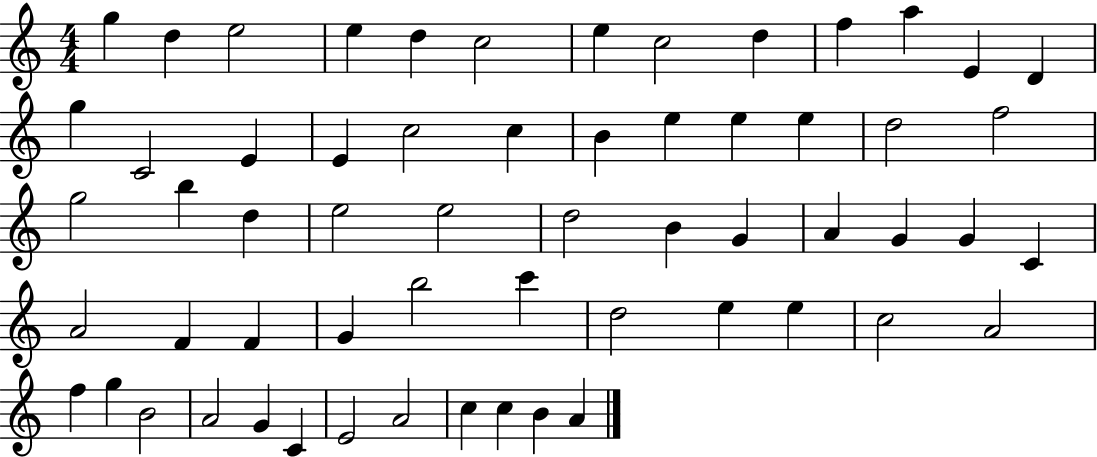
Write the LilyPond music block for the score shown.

{
  \clef treble
  \numericTimeSignature
  \time 4/4
  \key c \major
  g''4 d''4 e''2 | e''4 d''4 c''2 | e''4 c''2 d''4 | f''4 a''4 e'4 d'4 | \break g''4 c'2 e'4 | e'4 c''2 c''4 | b'4 e''4 e''4 e''4 | d''2 f''2 | \break g''2 b''4 d''4 | e''2 e''2 | d''2 b'4 g'4 | a'4 g'4 g'4 c'4 | \break a'2 f'4 f'4 | g'4 b''2 c'''4 | d''2 e''4 e''4 | c''2 a'2 | \break f''4 g''4 b'2 | a'2 g'4 c'4 | e'2 a'2 | c''4 c''4 b'4 a'4 | \break \bar "|."
}